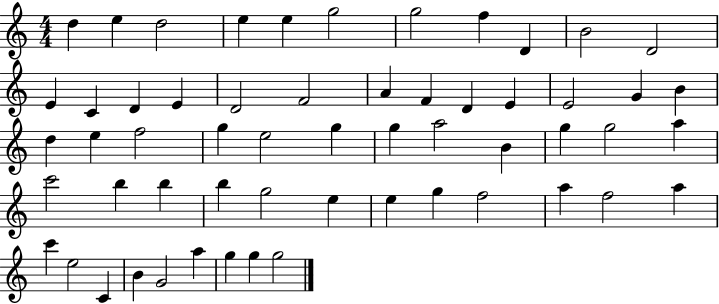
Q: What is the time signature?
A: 4/4